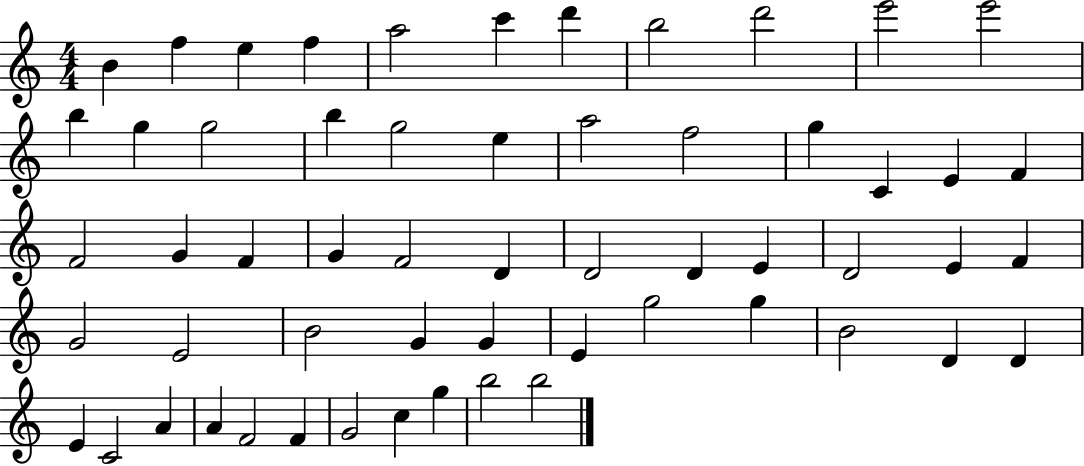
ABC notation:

X:1
T:
M:4/4
L:1/8
K:C
B2 f2 e2 f2 | a4 c'2 d'2 | b4 d'4 | e'4 e'4 |
b2 g2 g4 | b2 g4 e2 | a4 f4 | g2 C2 E2 F2 |
F4 G2 F2 | G2 F4 D2 | D4 D2 E2 | D4 E2 F2 |
G4 E4 | B4 G2 G2 | E2 g4 g2 | B4 D2 D2 |
E2 C4 A2 | A2 F4 F2 | G4 c2 g2 | b4 b4 |]